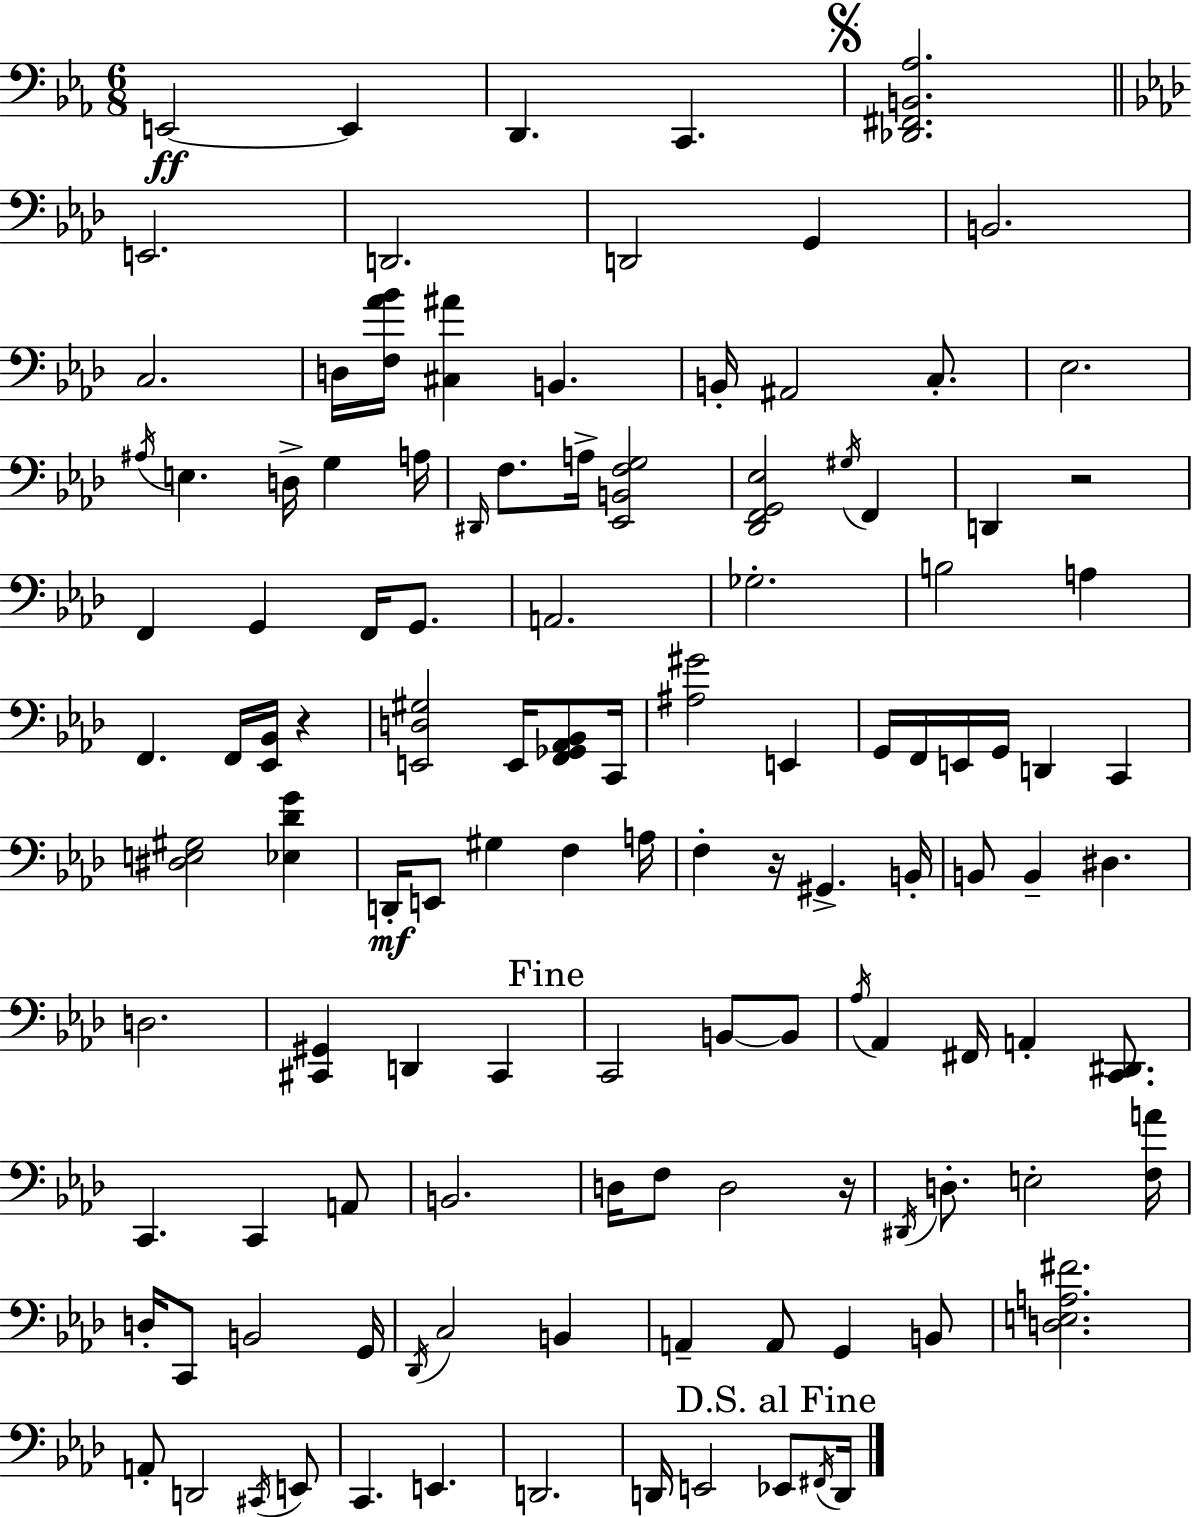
X:1
T:
M:6/8
L:1/8
K:Eb clef=bass
!ff!=E,,4- =E,,2 | D,,3 C,,3 !segno!| [_D,,^F,,=B,,A,]6 ||
K:Fm clef=bass
=E,,6 | =D,,6 | =D,,4 G,,2 | =B,,6 |
C,6 | =D,/2 [F,AB]/2 [^C,^A]2 =B,,3 | .=B,,/2 ^A,,4 .C,3/2 | E,6 |
{/^A,/2} =E,3 !accent!=D,/2 G,2 =A,/2 | {^D,,/2} F,3/2 !accent!=A,/2 [E,,=B,,F,G,]4 | [D,,F,,G,,E,]4 {/^G,/2} F,,2 | =D,,2 z4 |
F,,2 G,,2 F,,/2 G,,3/2 | =A,,6 | ._G,6 | =B,4 =A,2 |
F,,3 F,,/2 [E,,B,,]/2 z2 | [=E,,=D,^G,]4 =E,,/2 [F,,_G,,A,,B,,] C,,/2 | [^A,^G]4 =E,,2 | G,,/2 F,,/2 =E,,/2 G,,/2 =D,,2 C,,2 |
[^D,=E,^G,]4 [_E,_D=G]2 | !mf!.=D,,/2 =E,, ^G,2 F,2 =A,/2 | .F,2 z/2 !accent!^G,,3 .=B,,/2 | =B,, !tenuto!=B,,2 ^D,3 |
=D,6 | [^C,,^G,,]2 =D,,2 ^C,,2 "^Fine"| C,,4 =B,,- =B,, | {/A,/2} A,,2 ^F,,/2 .=A,,2 [C,,^D,,]3/2 |
C,,3 C,,2 =A,, | =B,,6 | =D,/2 F, =D,4 z/2 | {/^D,,/2} .=D,3/2 .=E,4 [F,=A]/2 |
.=D,/2 C,, =B,,4 G,,/2 | {/D,,/2} C,4 =B,,2 | !tenuto!=A,,2 =A,, G,,2 =B,, | [=D,=E,=A,^F]6 |
.=A,, =D,,4 {/^C,,/2} =E,, | C,,3 =E,,3 | =D,,6 | =D,,/2 =E,,4 _E,, {/^F,,/2} =D,,/2 "^D.S. al Fine"|]